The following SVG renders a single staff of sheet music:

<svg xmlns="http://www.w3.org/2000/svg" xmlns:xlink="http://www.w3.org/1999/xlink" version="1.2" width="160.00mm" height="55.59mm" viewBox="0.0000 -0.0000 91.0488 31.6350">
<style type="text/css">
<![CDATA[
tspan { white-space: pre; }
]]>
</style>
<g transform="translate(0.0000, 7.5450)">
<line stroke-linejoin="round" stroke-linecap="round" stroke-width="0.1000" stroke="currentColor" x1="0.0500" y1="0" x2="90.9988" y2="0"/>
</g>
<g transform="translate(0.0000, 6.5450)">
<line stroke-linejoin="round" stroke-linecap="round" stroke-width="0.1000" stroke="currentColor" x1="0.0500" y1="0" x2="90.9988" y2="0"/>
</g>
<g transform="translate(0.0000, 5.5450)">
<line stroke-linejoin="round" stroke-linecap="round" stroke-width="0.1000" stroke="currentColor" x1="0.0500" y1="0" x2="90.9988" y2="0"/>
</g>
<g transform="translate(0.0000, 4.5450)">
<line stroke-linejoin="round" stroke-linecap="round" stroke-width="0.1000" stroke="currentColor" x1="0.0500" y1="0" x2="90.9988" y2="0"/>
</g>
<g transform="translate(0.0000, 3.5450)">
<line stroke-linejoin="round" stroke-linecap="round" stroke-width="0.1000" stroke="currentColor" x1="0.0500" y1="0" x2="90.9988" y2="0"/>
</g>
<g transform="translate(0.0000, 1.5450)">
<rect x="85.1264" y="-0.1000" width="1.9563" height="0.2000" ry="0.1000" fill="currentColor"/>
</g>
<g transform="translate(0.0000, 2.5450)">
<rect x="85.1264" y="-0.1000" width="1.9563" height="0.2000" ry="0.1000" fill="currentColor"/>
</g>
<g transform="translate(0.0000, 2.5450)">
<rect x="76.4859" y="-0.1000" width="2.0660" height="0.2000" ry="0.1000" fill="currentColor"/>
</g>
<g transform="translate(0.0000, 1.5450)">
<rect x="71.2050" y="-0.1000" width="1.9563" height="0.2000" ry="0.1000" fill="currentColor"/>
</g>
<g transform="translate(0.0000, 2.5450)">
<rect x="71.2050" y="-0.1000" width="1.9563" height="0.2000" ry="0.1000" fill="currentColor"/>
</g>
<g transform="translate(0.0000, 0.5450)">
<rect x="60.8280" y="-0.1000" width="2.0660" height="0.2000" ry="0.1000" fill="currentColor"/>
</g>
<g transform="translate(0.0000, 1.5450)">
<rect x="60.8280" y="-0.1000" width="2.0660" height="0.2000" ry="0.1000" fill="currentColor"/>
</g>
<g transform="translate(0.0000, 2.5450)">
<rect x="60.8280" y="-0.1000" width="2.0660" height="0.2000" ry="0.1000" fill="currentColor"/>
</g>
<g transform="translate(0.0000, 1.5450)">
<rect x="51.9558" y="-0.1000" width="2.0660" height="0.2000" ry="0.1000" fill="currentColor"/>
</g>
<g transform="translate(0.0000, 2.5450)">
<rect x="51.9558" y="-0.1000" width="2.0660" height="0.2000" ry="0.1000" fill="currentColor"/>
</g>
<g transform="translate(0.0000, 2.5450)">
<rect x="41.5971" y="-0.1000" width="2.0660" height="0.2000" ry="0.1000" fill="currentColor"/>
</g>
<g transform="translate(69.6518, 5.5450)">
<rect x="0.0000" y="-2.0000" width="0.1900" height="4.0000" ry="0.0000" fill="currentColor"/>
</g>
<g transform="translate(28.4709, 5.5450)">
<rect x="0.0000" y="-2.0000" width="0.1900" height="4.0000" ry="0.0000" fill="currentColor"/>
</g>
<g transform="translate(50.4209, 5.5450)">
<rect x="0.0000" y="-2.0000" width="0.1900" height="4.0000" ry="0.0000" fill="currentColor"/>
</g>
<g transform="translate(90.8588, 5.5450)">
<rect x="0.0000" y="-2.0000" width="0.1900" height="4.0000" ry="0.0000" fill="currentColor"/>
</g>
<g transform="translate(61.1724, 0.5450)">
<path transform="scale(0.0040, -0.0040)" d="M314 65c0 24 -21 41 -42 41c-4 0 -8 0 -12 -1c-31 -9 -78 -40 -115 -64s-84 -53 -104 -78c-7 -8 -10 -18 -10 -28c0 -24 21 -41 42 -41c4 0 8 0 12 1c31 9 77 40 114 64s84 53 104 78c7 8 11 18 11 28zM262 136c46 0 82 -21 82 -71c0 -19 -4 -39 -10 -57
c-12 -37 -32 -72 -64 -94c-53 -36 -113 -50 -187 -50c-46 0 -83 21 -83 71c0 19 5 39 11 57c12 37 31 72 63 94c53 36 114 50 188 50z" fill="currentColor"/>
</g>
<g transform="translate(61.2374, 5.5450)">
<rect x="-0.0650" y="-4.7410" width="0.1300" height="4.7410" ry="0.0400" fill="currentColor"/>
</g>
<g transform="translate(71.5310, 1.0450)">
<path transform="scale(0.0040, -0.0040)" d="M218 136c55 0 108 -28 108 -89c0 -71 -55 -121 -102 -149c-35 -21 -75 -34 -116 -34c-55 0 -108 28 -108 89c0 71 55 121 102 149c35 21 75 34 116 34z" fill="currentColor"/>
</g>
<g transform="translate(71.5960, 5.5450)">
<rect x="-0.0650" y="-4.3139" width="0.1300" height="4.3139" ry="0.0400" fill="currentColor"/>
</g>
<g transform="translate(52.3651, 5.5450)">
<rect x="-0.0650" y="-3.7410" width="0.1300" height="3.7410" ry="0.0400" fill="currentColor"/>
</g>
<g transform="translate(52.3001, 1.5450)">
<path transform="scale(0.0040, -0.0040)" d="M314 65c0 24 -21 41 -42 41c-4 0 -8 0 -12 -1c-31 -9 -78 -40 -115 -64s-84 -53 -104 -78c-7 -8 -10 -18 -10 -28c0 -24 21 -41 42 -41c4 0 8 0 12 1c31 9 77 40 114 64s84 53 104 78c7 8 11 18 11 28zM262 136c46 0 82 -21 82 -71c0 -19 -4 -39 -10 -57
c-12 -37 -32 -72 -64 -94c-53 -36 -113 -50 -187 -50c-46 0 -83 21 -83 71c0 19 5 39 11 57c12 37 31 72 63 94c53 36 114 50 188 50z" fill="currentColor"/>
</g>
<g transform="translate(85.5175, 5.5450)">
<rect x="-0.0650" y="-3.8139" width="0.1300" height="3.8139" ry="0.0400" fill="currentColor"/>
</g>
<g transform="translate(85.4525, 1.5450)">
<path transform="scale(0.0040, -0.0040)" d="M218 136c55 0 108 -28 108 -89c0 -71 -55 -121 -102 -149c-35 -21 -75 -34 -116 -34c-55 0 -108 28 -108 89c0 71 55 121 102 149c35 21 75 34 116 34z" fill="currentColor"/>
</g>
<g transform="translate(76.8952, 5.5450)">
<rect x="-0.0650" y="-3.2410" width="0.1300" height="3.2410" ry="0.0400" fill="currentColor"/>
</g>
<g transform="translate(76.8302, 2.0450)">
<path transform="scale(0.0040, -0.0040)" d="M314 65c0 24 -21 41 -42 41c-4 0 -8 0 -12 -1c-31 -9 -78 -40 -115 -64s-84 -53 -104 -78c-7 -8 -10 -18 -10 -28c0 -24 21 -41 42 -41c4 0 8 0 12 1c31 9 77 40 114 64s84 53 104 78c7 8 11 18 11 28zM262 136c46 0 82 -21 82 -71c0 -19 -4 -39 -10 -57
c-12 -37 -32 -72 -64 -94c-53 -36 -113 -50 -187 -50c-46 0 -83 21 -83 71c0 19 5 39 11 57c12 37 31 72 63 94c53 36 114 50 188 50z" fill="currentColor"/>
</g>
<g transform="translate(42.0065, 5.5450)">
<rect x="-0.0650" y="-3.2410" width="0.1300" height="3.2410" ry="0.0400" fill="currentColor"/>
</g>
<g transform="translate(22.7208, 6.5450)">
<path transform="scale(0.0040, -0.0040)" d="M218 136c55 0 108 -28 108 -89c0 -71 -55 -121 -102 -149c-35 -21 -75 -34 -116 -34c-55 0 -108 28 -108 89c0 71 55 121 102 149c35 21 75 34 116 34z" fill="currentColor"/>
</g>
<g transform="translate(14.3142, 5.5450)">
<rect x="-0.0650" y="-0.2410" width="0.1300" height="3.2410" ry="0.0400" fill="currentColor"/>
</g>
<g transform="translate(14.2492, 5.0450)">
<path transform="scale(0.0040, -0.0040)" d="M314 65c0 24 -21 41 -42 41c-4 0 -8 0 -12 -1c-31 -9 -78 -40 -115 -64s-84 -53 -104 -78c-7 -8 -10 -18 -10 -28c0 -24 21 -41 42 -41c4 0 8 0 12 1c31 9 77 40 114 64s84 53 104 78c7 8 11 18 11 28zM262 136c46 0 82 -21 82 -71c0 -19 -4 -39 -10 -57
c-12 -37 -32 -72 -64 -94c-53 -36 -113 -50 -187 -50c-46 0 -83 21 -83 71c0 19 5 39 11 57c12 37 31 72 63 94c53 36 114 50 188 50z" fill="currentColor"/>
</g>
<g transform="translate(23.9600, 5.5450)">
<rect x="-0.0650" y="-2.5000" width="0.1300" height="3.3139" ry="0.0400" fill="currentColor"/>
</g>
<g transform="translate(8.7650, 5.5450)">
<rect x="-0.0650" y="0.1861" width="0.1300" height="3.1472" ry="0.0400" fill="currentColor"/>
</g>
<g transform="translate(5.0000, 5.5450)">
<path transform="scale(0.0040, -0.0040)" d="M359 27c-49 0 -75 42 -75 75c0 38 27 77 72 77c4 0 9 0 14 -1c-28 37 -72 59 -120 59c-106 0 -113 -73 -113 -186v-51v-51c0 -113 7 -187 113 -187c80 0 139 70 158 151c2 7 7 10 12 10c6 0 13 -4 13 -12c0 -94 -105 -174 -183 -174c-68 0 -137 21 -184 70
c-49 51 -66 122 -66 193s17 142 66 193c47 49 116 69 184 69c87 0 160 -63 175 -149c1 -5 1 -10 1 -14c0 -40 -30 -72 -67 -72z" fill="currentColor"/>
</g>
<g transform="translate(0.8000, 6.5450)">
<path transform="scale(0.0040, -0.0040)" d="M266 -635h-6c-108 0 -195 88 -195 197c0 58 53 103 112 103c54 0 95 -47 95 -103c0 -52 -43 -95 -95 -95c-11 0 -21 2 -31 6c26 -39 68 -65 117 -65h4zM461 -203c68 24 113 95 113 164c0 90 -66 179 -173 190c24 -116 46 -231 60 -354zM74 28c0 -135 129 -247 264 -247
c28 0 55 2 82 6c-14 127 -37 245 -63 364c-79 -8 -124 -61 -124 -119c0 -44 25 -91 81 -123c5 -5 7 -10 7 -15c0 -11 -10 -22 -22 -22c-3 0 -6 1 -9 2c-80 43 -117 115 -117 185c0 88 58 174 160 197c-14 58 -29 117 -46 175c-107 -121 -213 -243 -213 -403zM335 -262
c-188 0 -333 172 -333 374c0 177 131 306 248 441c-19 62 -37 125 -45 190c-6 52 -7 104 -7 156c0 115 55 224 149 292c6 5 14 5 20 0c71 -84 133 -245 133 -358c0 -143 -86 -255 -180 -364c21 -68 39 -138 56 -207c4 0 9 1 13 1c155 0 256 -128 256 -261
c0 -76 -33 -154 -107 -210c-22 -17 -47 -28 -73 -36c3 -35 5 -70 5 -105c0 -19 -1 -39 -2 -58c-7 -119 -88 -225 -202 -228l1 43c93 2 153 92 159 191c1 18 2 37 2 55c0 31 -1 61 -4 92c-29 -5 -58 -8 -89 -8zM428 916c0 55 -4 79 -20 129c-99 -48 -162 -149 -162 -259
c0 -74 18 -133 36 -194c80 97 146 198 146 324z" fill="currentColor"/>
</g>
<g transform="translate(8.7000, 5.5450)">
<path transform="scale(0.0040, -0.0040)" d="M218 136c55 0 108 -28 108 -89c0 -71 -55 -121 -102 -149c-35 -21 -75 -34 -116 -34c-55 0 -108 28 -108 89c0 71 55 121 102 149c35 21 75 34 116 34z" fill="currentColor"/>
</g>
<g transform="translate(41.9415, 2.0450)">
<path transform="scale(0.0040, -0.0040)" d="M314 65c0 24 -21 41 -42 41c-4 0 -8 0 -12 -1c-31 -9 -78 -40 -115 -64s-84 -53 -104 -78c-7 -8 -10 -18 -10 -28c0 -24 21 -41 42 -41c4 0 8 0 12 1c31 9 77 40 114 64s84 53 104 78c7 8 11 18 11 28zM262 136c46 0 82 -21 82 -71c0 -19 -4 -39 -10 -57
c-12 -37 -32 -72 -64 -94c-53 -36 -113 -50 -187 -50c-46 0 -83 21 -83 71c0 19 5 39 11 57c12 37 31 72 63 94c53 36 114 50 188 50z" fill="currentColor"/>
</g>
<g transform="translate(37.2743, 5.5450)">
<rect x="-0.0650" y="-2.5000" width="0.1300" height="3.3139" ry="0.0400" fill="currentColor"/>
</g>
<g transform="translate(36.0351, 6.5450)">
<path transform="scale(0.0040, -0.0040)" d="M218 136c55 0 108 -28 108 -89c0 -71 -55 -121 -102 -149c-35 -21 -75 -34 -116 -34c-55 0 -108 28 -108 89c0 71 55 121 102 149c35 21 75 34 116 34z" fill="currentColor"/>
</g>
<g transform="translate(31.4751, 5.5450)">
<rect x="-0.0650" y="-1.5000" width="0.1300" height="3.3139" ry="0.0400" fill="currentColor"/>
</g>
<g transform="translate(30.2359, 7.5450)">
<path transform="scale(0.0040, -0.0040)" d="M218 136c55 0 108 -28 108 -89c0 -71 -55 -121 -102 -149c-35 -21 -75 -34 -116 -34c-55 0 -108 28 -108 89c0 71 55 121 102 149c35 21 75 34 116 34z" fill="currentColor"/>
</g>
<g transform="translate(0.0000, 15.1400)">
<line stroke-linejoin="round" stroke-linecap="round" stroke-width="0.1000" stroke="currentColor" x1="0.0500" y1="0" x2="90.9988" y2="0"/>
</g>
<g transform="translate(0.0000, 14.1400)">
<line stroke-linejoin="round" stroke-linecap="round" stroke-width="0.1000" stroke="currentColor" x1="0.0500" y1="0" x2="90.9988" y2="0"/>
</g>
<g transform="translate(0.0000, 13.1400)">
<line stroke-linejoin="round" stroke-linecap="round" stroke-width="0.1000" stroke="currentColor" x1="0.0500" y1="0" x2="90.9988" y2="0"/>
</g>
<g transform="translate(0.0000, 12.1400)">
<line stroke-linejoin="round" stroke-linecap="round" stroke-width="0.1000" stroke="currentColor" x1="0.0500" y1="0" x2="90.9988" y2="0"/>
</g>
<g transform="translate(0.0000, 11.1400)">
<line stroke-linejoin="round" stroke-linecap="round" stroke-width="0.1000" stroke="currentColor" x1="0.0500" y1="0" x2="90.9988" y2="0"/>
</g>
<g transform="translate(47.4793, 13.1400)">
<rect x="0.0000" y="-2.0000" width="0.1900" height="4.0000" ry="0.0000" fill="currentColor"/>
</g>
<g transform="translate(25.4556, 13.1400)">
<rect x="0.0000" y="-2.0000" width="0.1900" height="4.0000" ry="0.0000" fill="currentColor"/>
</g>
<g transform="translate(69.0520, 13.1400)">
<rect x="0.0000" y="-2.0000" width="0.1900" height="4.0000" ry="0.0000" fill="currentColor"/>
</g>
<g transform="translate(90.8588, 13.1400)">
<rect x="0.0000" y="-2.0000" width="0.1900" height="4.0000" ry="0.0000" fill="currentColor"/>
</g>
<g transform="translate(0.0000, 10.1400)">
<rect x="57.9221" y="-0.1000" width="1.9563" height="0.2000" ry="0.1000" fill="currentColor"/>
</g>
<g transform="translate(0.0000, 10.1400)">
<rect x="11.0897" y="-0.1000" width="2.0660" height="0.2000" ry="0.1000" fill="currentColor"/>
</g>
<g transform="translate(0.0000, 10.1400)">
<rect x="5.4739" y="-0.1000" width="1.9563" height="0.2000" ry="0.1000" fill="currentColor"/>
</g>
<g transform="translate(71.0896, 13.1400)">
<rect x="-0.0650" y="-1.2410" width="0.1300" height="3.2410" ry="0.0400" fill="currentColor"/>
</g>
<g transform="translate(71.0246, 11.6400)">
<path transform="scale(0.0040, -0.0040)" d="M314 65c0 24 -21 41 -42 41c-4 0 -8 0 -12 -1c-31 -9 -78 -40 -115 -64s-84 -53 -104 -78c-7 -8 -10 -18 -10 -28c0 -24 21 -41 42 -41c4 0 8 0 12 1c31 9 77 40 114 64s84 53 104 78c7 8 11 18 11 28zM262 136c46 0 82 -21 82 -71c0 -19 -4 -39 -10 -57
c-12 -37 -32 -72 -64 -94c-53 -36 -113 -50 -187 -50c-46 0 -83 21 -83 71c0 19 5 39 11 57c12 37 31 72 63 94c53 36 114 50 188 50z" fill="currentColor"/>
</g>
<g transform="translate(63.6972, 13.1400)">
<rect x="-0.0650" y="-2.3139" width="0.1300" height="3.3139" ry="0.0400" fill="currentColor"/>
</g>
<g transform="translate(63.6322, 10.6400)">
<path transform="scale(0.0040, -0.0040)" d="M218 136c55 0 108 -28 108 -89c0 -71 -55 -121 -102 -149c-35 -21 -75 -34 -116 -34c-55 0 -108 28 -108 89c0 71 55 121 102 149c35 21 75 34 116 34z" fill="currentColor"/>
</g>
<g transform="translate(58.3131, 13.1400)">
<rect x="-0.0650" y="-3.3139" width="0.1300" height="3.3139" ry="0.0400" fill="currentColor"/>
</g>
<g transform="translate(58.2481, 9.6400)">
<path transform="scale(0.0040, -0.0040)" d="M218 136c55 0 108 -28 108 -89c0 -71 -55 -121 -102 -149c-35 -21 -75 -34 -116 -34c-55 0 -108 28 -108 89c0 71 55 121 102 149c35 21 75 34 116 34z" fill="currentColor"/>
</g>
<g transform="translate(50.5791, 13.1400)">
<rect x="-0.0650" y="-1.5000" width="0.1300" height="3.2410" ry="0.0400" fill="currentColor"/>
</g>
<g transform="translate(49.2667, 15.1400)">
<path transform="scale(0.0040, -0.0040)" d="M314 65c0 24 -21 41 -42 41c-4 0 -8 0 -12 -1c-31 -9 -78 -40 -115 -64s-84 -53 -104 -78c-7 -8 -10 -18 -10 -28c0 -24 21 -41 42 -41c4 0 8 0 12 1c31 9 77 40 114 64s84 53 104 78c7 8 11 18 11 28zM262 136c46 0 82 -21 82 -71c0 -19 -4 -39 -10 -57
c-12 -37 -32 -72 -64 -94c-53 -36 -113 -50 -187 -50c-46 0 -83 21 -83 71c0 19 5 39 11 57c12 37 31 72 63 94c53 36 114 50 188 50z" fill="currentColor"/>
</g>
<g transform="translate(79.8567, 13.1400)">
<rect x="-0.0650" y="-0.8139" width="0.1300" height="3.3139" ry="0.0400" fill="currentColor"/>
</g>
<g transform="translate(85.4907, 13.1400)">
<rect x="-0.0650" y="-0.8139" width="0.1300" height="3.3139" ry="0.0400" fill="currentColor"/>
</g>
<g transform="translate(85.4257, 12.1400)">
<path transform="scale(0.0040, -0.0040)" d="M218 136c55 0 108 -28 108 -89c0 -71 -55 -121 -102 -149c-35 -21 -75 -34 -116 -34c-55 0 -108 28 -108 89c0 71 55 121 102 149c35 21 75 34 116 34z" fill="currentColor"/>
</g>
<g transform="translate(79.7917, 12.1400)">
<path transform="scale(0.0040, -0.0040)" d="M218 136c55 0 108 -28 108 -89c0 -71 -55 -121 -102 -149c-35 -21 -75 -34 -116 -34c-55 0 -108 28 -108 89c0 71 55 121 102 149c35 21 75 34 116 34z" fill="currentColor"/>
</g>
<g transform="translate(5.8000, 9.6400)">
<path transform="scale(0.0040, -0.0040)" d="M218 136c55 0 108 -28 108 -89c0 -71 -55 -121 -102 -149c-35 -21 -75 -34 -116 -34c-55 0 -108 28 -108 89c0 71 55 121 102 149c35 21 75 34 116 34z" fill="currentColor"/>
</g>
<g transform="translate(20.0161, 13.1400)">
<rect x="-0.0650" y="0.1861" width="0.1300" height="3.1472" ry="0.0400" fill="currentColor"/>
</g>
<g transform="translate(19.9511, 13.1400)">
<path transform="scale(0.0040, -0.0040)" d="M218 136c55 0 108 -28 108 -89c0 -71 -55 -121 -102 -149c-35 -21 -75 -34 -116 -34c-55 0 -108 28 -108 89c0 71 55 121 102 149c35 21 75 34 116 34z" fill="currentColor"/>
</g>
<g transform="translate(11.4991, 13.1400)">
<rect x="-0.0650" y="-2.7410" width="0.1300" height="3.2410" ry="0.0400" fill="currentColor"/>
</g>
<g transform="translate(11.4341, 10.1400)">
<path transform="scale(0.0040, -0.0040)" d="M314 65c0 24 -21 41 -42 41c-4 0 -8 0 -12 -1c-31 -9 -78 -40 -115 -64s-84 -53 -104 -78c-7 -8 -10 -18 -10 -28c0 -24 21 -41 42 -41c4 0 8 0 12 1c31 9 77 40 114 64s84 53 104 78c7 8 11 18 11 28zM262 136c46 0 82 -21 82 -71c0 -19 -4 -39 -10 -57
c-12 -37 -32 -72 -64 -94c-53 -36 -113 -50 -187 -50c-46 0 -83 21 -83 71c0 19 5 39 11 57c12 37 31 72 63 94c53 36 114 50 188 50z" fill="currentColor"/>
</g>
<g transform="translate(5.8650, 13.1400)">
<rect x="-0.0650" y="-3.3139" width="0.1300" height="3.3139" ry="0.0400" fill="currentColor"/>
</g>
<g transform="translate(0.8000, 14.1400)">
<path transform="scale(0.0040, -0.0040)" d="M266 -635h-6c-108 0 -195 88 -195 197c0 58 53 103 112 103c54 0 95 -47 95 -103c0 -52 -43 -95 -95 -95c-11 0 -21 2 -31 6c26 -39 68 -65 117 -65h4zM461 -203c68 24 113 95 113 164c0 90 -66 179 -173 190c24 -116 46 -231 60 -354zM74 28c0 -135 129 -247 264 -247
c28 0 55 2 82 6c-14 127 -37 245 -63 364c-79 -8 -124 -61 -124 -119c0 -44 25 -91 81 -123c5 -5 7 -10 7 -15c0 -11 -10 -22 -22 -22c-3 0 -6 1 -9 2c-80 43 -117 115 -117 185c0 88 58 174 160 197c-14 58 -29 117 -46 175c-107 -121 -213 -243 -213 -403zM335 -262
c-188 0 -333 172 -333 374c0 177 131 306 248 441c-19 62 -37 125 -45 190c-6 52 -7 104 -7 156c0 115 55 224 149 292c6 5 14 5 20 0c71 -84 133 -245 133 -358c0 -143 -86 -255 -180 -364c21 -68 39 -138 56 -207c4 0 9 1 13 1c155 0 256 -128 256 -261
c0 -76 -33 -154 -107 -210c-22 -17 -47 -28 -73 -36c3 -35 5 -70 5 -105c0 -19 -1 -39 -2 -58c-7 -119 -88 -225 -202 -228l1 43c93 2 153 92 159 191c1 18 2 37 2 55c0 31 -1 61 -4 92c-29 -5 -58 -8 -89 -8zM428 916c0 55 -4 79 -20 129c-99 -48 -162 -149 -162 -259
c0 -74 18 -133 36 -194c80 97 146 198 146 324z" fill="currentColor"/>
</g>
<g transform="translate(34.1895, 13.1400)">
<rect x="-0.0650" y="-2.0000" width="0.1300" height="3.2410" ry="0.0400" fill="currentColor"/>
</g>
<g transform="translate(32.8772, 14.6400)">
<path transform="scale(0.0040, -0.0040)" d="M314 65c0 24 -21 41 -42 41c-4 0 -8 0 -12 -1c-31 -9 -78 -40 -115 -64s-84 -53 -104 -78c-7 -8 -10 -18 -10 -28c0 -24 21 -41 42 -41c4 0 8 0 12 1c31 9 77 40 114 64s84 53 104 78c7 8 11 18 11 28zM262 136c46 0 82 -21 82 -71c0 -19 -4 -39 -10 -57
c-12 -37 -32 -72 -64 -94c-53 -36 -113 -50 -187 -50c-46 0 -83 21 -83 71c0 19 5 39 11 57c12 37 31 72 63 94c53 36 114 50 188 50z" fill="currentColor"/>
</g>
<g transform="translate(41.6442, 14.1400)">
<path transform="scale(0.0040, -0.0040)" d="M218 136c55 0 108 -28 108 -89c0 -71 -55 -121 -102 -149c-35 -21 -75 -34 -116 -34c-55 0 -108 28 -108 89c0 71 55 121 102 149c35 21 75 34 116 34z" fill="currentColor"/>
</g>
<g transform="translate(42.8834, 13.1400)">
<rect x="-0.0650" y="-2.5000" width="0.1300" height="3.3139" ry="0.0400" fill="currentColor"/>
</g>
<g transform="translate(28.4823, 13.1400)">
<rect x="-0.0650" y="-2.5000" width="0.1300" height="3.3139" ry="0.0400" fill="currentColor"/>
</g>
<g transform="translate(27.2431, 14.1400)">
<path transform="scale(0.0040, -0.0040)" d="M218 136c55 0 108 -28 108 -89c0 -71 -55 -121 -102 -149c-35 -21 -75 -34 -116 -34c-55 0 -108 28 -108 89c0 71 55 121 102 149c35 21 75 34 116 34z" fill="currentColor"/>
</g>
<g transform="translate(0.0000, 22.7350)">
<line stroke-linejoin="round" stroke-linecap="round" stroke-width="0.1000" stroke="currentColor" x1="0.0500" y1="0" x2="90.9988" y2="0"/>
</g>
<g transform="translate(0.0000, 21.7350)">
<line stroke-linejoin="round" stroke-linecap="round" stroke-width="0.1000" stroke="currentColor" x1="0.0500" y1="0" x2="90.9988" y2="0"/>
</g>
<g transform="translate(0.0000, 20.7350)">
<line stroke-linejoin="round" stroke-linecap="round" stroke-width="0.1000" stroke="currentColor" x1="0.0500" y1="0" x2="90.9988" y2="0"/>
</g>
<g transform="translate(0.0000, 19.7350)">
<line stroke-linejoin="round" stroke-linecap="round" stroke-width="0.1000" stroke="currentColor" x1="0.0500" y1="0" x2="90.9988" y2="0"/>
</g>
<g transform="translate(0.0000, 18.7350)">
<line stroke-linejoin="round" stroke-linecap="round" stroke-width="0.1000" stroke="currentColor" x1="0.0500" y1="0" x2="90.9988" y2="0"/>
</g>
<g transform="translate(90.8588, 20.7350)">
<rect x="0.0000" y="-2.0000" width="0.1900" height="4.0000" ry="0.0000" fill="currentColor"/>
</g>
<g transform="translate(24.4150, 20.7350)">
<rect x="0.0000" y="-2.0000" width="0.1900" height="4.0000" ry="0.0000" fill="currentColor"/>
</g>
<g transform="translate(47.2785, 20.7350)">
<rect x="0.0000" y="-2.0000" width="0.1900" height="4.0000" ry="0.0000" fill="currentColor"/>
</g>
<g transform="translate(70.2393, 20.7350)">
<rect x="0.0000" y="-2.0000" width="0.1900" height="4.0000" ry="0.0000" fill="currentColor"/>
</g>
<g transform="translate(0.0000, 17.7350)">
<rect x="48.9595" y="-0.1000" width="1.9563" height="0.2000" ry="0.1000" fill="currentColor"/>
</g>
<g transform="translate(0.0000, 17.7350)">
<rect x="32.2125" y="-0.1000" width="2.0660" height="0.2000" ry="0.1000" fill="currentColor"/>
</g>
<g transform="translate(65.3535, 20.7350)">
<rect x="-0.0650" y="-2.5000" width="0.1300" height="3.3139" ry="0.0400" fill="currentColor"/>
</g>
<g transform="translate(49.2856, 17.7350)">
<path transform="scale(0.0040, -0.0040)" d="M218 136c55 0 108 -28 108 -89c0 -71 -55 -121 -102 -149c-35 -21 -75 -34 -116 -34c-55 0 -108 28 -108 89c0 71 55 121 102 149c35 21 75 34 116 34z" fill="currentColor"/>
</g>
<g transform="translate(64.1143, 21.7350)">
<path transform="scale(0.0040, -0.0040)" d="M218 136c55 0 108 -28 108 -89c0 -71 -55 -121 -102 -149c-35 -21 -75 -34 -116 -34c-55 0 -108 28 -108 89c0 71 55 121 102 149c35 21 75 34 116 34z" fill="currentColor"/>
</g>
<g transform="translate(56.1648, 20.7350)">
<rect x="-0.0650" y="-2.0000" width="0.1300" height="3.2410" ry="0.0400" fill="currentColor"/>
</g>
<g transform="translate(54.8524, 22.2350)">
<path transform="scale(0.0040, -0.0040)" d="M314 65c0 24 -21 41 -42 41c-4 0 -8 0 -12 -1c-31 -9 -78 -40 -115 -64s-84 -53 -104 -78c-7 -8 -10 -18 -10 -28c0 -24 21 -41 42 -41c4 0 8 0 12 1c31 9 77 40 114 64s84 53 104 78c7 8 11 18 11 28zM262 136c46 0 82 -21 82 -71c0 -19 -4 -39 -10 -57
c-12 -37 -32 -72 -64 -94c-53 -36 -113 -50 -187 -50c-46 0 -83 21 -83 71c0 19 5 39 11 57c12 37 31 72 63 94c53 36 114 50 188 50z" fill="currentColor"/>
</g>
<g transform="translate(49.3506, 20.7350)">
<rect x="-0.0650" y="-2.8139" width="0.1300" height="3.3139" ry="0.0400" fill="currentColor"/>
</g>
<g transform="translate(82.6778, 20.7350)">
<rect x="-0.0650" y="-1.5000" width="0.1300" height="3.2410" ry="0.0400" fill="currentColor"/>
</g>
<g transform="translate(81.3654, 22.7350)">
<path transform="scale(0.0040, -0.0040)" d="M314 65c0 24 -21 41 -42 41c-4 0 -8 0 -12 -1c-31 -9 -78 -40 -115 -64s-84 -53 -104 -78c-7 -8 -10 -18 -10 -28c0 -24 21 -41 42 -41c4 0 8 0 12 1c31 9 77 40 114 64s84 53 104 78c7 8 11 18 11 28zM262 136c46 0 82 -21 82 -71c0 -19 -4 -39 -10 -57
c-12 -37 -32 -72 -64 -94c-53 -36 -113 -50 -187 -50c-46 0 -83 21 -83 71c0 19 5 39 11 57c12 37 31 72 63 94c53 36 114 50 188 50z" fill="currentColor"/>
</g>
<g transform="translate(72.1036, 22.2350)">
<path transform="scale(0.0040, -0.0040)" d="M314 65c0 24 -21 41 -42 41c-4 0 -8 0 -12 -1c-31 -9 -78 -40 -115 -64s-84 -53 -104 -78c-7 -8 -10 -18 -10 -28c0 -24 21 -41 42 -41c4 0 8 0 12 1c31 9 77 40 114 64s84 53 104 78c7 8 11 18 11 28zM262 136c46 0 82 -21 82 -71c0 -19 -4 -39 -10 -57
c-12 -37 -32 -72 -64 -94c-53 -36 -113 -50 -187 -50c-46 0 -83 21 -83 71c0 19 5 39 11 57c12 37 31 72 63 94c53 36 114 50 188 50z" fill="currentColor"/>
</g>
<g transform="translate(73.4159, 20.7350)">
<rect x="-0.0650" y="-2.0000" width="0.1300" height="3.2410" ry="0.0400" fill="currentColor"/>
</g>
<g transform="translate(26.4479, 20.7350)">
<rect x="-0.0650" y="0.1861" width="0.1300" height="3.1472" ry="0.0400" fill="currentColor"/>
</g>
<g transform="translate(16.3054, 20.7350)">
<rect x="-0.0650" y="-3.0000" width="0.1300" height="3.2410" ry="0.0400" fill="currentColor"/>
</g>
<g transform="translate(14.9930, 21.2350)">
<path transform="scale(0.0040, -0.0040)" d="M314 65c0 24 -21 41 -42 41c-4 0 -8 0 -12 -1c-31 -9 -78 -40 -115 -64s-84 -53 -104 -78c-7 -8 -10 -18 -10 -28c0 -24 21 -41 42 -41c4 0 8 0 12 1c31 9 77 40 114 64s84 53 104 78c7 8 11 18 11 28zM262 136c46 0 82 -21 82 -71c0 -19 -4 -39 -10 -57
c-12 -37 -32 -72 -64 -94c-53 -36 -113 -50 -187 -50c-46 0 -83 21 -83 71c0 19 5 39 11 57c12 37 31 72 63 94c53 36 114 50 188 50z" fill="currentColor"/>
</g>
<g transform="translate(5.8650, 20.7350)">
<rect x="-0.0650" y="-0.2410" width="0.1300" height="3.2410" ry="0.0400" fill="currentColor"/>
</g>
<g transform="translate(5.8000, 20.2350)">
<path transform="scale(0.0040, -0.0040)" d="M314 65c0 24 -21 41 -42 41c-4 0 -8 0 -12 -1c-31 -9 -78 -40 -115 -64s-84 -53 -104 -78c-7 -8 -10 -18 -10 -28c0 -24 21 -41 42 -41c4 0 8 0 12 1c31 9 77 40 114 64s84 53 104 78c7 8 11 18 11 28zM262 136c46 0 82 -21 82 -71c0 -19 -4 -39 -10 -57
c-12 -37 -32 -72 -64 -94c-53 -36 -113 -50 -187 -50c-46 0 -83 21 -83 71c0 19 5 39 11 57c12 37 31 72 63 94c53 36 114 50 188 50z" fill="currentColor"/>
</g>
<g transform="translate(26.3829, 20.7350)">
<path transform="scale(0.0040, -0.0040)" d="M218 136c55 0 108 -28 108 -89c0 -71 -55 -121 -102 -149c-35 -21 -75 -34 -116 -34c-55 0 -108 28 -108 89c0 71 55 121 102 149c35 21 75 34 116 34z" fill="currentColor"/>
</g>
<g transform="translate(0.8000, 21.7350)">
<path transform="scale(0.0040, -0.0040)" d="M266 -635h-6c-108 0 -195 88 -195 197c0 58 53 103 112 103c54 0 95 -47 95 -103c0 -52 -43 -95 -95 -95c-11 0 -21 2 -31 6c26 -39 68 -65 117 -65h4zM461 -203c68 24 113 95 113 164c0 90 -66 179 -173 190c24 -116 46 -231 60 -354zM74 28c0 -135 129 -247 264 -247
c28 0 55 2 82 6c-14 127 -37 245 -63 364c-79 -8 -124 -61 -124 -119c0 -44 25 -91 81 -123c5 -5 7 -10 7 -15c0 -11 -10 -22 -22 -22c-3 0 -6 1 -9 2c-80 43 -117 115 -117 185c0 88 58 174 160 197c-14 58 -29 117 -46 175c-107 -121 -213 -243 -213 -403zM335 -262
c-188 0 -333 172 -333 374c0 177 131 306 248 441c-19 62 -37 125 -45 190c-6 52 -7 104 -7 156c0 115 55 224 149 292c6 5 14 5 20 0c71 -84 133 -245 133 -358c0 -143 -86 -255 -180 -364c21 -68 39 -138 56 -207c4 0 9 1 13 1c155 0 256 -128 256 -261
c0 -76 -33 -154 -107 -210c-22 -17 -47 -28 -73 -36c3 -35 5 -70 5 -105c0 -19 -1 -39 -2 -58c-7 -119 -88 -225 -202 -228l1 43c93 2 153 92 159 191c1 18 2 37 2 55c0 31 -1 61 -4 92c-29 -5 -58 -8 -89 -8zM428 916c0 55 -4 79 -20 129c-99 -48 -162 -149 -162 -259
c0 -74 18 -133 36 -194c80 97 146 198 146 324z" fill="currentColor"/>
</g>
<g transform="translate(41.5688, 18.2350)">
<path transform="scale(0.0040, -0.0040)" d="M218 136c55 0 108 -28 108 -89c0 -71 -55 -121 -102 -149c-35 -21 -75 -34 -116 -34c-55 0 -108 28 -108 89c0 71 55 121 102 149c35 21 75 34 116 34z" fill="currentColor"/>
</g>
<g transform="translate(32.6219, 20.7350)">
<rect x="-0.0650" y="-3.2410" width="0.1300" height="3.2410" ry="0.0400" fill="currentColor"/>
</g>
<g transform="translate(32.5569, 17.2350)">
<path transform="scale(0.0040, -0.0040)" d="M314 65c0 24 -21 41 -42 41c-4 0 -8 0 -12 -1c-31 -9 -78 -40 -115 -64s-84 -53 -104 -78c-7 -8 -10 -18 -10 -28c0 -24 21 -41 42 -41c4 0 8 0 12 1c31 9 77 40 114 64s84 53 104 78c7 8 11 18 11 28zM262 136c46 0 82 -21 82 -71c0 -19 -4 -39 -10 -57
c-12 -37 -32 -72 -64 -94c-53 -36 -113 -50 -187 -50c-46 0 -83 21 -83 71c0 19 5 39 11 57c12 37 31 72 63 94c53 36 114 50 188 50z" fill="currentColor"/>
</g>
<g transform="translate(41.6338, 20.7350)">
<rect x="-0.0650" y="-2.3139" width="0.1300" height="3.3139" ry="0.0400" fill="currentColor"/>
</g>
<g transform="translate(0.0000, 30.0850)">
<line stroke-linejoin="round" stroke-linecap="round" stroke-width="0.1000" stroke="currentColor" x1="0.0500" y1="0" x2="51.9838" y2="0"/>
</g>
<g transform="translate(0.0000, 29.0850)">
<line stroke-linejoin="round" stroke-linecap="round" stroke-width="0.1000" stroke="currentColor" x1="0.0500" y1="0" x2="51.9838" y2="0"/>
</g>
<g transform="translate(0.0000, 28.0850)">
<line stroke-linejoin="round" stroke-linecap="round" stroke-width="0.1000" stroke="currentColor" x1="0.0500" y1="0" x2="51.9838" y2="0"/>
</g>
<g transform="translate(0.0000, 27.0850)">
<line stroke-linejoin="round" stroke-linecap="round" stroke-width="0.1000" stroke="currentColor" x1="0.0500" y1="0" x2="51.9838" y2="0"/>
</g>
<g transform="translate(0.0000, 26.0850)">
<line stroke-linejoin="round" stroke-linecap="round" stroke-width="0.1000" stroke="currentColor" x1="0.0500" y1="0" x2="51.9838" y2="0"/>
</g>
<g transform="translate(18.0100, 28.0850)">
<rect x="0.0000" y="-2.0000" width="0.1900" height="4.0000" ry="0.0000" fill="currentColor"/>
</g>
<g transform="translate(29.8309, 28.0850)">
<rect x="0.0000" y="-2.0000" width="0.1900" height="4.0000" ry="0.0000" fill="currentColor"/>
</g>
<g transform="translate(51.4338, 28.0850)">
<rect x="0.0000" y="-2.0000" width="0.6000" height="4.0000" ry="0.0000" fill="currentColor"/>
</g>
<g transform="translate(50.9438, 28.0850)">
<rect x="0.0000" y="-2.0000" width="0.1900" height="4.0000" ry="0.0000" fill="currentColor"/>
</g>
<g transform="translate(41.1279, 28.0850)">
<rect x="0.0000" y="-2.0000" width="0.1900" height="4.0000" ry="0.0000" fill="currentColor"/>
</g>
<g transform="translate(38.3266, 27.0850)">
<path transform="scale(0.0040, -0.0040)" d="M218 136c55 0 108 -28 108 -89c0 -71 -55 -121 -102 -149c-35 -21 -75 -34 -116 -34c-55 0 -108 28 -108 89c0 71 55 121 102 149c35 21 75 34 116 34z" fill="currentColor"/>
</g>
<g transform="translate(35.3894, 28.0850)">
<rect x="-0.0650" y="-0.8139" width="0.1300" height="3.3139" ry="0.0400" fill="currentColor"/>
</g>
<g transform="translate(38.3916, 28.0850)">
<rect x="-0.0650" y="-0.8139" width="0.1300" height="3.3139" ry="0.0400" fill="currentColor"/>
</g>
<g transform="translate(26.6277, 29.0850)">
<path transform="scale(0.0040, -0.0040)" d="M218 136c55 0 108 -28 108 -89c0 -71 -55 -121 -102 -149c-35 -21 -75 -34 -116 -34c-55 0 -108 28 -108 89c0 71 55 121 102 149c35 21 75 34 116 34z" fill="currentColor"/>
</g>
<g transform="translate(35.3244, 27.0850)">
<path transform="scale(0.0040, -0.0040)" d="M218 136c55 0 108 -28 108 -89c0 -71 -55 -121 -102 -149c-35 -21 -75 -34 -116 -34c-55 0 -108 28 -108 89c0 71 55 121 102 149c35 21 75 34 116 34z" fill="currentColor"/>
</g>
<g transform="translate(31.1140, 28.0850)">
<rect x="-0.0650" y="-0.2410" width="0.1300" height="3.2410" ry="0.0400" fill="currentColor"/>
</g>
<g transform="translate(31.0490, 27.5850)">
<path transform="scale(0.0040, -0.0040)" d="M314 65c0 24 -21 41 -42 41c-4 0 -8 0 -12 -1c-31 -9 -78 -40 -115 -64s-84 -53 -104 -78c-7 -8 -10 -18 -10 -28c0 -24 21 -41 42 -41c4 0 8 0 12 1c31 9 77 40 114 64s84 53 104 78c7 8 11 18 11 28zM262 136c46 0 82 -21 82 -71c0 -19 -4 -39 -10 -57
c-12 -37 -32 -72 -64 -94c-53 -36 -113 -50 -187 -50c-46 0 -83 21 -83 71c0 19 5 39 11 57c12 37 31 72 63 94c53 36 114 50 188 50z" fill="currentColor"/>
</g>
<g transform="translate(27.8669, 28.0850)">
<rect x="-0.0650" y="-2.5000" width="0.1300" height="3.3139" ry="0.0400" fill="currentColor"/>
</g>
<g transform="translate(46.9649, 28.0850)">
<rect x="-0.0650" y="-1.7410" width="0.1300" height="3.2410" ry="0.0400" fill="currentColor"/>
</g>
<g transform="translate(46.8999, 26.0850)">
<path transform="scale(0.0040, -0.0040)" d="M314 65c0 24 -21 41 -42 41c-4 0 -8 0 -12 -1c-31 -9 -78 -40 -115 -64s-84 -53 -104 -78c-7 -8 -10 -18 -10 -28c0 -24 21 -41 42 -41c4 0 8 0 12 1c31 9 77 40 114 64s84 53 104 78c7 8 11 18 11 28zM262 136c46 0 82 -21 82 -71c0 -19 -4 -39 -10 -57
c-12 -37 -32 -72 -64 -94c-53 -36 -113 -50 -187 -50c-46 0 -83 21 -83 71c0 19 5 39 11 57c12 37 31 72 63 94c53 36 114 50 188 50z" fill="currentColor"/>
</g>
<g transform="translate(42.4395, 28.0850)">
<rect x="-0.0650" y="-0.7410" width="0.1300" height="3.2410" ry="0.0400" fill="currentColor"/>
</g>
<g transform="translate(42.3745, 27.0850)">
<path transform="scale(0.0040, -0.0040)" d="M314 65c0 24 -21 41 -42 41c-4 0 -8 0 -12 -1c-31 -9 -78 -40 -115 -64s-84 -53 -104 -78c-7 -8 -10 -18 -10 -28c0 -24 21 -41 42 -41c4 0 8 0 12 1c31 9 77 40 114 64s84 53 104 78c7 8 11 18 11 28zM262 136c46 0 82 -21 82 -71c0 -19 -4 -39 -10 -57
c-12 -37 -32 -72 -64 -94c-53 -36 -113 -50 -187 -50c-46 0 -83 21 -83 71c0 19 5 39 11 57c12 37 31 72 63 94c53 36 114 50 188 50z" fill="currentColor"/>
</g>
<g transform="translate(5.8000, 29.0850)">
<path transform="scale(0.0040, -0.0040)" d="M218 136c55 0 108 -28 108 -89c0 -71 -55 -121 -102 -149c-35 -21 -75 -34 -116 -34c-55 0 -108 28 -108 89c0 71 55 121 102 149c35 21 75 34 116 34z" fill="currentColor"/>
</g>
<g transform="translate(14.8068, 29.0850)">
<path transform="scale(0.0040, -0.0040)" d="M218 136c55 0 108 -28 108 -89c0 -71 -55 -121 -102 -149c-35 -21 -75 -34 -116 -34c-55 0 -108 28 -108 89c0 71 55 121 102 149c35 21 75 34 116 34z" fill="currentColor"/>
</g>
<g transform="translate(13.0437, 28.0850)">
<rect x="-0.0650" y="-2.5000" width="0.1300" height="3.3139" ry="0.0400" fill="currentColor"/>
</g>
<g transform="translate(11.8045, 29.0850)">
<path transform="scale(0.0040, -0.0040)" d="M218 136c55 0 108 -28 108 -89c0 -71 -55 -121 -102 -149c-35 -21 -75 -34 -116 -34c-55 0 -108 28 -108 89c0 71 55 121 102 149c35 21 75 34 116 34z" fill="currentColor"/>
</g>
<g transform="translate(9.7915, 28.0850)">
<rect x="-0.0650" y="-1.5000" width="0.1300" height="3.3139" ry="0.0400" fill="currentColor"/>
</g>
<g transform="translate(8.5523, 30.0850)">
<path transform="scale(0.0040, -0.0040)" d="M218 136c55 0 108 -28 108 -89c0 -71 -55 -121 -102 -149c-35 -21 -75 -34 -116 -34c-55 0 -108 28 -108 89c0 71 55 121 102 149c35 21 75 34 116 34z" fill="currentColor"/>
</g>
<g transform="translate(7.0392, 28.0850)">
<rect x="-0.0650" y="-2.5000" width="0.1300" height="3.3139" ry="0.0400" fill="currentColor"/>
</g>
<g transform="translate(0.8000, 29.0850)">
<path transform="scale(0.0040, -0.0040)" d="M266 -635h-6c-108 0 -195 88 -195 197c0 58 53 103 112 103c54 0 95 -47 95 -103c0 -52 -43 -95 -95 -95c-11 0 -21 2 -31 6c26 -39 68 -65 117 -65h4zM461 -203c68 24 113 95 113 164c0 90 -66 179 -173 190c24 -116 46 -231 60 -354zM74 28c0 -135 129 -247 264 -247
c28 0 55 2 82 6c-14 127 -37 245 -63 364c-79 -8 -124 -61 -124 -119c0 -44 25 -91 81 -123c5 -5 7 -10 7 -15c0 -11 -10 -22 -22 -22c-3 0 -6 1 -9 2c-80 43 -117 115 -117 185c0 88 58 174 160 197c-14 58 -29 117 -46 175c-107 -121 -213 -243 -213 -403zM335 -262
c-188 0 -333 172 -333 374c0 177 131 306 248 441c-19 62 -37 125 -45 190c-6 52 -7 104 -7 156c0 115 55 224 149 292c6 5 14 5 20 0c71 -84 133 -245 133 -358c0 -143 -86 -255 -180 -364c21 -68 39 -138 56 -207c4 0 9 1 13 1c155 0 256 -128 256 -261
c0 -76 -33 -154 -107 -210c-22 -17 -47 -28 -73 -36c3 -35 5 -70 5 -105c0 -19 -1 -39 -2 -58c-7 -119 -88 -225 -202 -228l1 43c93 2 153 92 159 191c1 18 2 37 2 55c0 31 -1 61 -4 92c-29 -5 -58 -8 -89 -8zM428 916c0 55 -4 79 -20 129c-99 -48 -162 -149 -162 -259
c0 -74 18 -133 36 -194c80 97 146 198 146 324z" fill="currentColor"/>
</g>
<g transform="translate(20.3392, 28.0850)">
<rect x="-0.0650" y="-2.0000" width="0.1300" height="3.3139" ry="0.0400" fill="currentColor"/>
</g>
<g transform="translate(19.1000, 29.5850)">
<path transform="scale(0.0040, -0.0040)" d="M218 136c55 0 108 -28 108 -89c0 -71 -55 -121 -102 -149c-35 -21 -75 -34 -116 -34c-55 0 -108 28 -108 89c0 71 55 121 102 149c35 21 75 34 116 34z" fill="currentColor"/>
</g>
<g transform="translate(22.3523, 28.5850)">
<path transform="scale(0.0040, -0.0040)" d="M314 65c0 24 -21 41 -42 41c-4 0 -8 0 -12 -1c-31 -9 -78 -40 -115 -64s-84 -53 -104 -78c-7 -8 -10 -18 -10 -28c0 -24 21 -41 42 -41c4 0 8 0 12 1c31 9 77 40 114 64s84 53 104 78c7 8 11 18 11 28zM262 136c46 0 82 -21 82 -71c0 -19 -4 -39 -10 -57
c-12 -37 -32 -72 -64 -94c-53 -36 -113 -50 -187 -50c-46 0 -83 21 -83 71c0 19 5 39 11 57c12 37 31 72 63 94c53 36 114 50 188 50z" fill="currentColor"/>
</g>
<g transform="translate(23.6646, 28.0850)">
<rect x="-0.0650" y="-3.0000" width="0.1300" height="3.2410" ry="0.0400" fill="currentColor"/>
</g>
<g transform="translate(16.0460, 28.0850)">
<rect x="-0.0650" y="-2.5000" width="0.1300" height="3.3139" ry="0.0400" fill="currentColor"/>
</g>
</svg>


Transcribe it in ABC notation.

X:1
T:
M:C
L:1/8
K:C
B2 c4 G2 | E2 G2 b4 | c'4 e'4 | d'2 b4 c'2 |
b2 a4 B2 | G2 F4 G2 | E4 b2 g2 | e4 d2 d2 |
c4 A4 | B2 b4 g2 | a2 F4 G2 | F4 E4 |
G2 E2 G2 G2 | F2 A4 G2 | c4 d2 d2 | d4 f4 |]